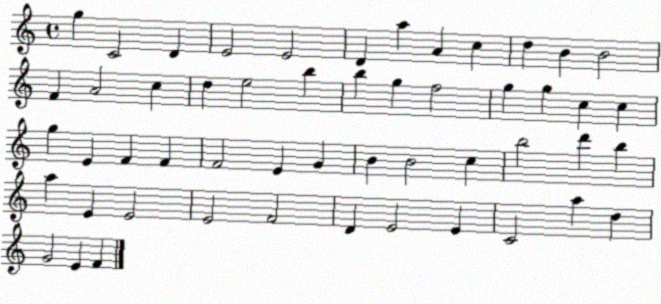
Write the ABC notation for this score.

X:1
T:
M:C
L:1/8
K:C
g2 C4 D2 | E4 E4 | D2 a2 A2 c2 | d2 B2 B4 |
F2 A4 c2 | d2 e4 b2 | b2 g2 f4 | g2 g2 c2 c2 |
g2 E2 F2 F2 | F4 E2 G2 | B2 B4 c2 | b4 d'2 b2 |
a2 E2 E4 | E4 F4 | D2 E4 E2 | C4 a2 d2 |
G4 E2 F2 |]